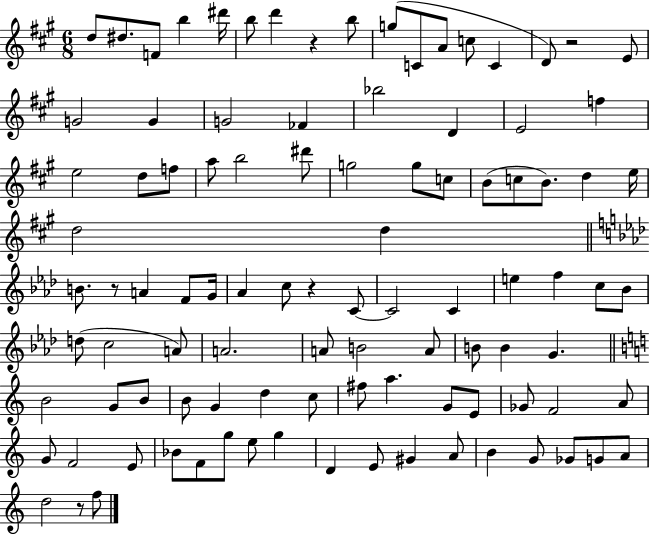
{
  \clef treble
  \numericTimeSignature
  \time 6/8
  \key a \major
  d''8 dis''8. f'8 b''4 dis'''16 | b''8 d'''4 r4 b''8 | g''8( c'8 a'8 c''8 c'4 | d'8) r2 e'8 | \break g'2 g'4 | g'2 fes'4 | bes''2 d'4 | e'2 f''4 | \break e''2 d''8 f''8 | a''8 b''2 dis'''8 | g''2 g''8 c''8 | b'8( c''8 b'8.) d''4 e''16 | \break d''2 d''4 | \bar "||" \break \key aes \major b'8. r8 a'4 f'8 g'16 | aes'4 c''8 r4 c'8~ | c'2 c'4 | e''4 f''4 c''8 bes'8 | \break d''8( c''2 a'8) | a'2. | a'8 b'2 a'8 | b'8 b'4 g'4. | \break \bar "||" \break \key c \major b'2 g'8 b'8 | b'8 g'4 d''4 c''8 | fis''8 a''4. g'8 e'8 | ges'8 f'2 a'8 | \break g'8 f'2 e'8 | bes'8 f'8 g''8 e''8 g''4 | d'4 e'8 gis'4 a'8 | b'4 g'8 ges'8 g'8 a'8 | \break d''2 r8 f''8 | \bar "|."
}